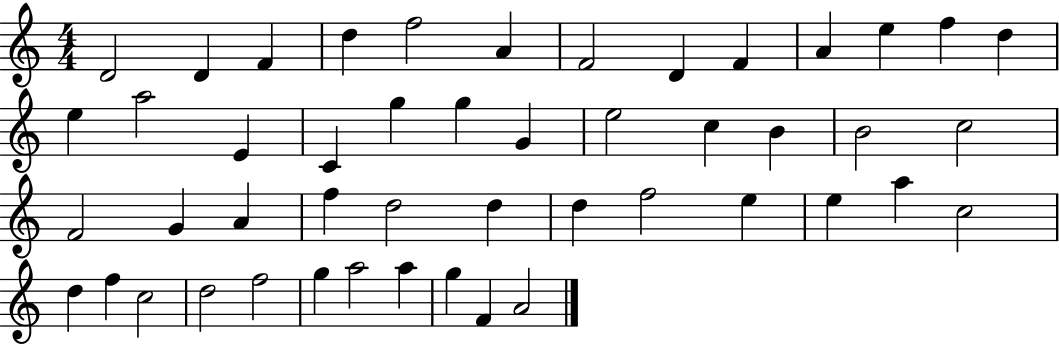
X:1
T:
M:4/4
L:1/8
K:C
D4 D2 F2 | d2 f4 A2 | F4 D2 F2 | A2 e2 f2 d2 |
e2 a4 E2 | C2 g2 g2 G2 | e4 c2 B2 | B4 c4 |
F4 G2 A2 | f2 d4 d2 | d2 f4 e2 | e2 a2 c4 |
d2 f2 c4 | d4 f4 | g2 a4 a2 | g2 F2 A4 |]